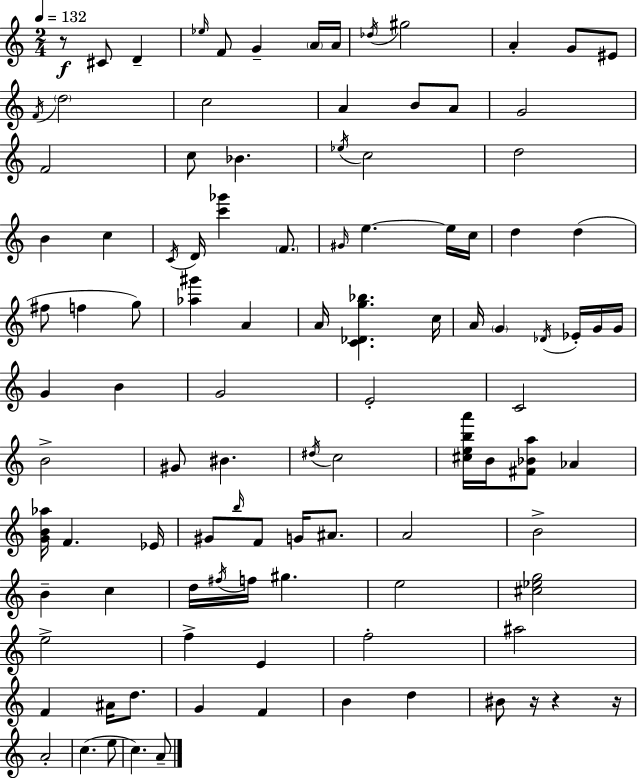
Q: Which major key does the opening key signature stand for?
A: C major